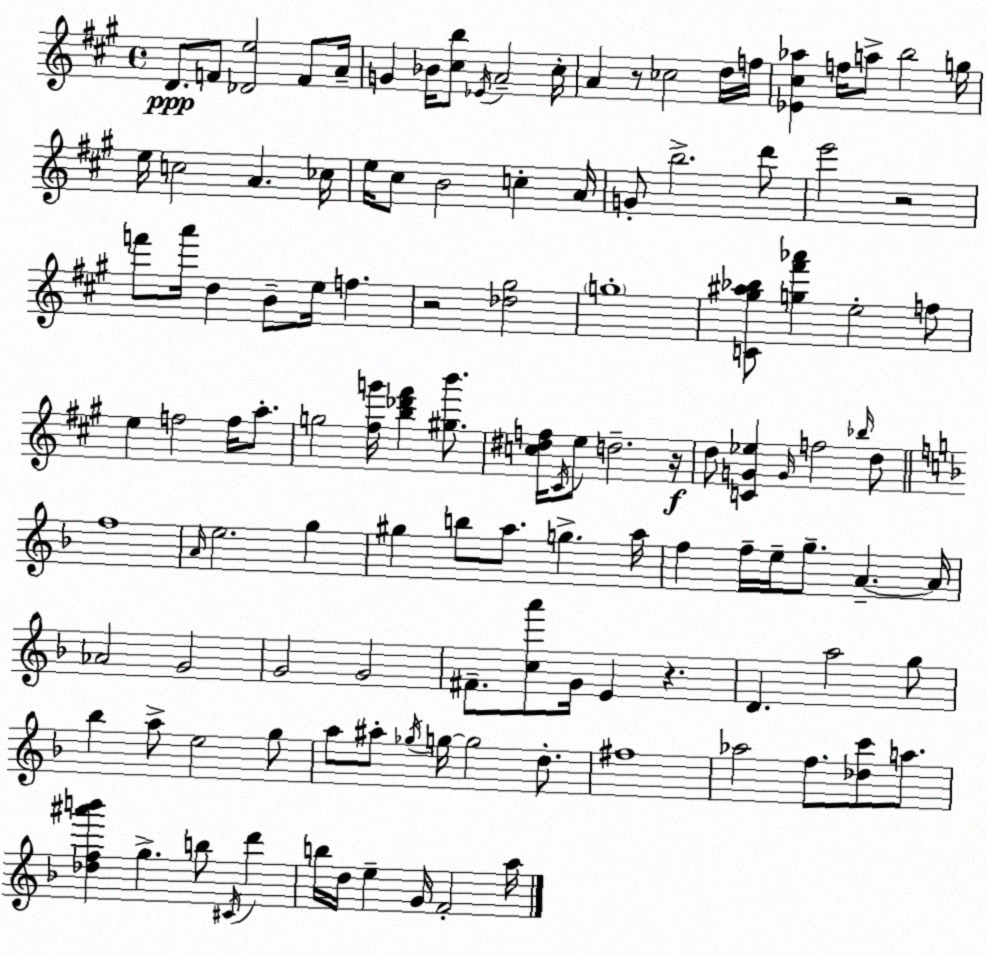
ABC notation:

X:1
T:
M:C
L:1/8
K:A
!ppp!D3/2 =F [_De]4 =F !tenuto!A/2 | =G2 _B/2 [c=b] {/_E/2} !tenuto!A4 .c/2 | A2 z _c4 d/2 =f/2 | [_Ec_a]2 =f/2 !accent!=a b4 =g/2 |
e/2 =c4 A3 _c/2 | e/2 c B4 .=c2 A/2 | .=G !accent!b6 d' | e'4 z4 |
=f' a'/2 d2 !tenuto!B e/2 =f3 | z4 [_dg]4 | .=g8 | [=Cg^a_b] [=gf'_a']2 .e4 =f |
e2 =f4 =f/2 .a3/2 | =g4 [f=g']/2 [b_d'f']2 [^gb']3/2 | [=c^d=f]/2 {/^C/2} e !tenuto!=d6 !f!z/2 | d [=C=G_e]2 {=G/2} =f4 {_b/2} d ||
K:Dm
f8 | {A/2} e6 g2 | ^g2 =b a3/2 !accent!=g3 a/2 | f2 !tenuto!f/2 !tenuto!e/2 !tenuto!g3/2 !tenuto!A3- A/2 |
_A4 G4 | G4 G4 | !tenuto!^F3/2 [ca'] G/2 E2 z3 | D3 a4 g |
b2 !accent!a e4 g | a .^a {/_g/2} =g/2- =g4 .d3/2 | ^f8 | _a4 f3/2 [_dc'] =a3/2 |
[_df^a'=b']2 !accent!g3 =b {/^C/2} =d'2 | =b/2 d/2 !tenuto!e2 G/2 .F4 a/2 |]